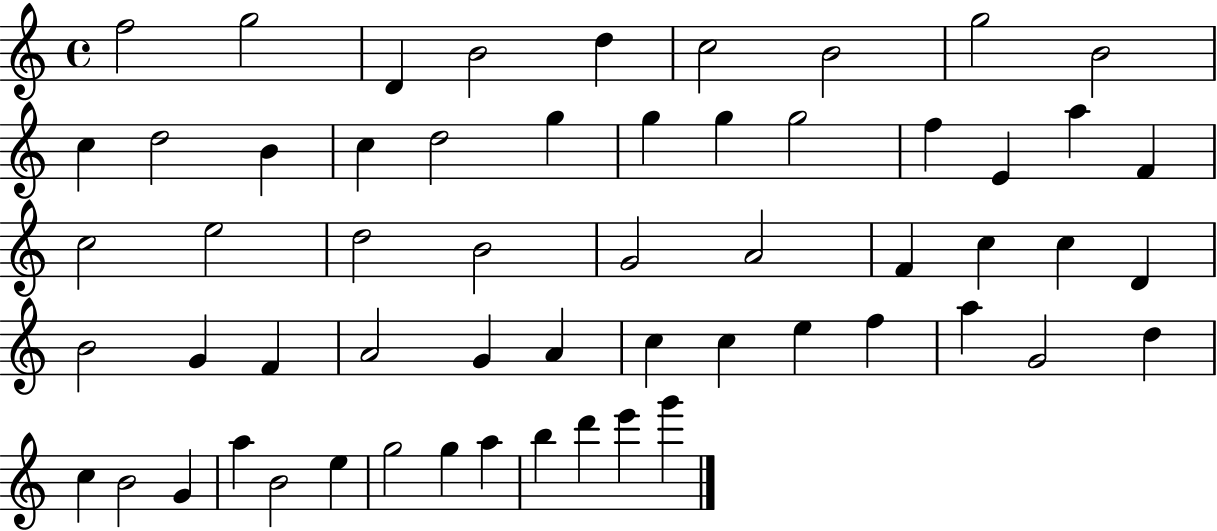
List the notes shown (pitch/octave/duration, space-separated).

F5/h G5/h D4/q B4/h D5/q C5/h B4/h G5/h B4/h C5/q D5/h B4/q C5/q D5/h G5/q G5/q G5/q G5/h F5/q E4/q A5/q F4/q C5/h E5/h D5/h B4/h G4/h A4/h F4/q C5/q C5/q D4/q B4/h G4/q F4/q A4/h G4/q A4/q C5/q C5/q E5/q F5/q A5/q G4/h D5/q C5/q B4/h G4/q A5/q B4/h E5/q G5/h G5/q A5/q B5/q D6/q E6/q G6/q